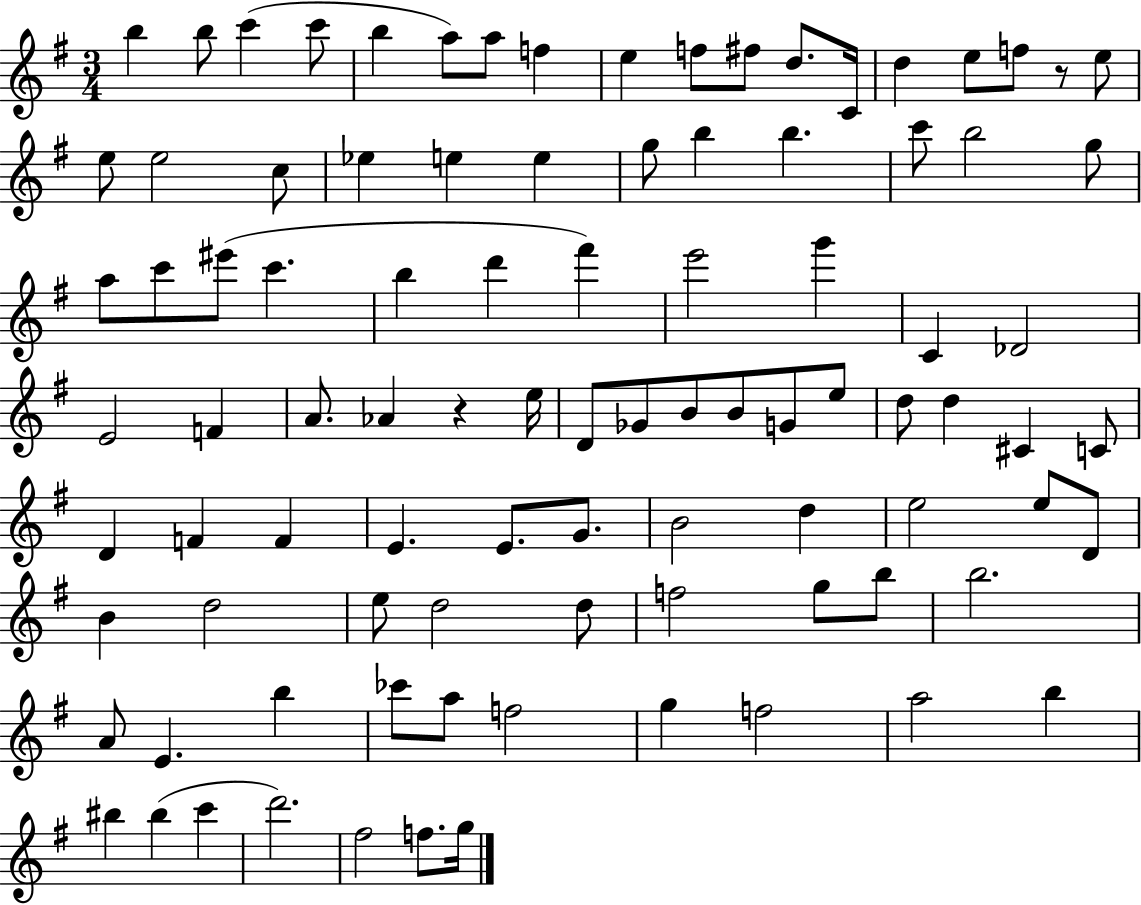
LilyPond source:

{
  \clef treble
  \numericTimeSignature
  \time 3/4
  \key g \major
  b''4 b''8 c'''4( c'''8 | b''4 a''8) a''8 f''4 | e''4 f''8 fis''8 d''8. c'16 | d''4 e''8 f''8 r8 e''8 | \break e''8 e''2 c''8 | ees''4 e''4 e''4 | g''8 b''4 b''4. | c'''8 b''2 g''8 | \break a''8 c'''8 eis'''8( c'''4. | b''4 d'''4 fis'''4) | e'''2 g'''4 | c'4 des'2 | \break e'2 f'4 | a'8. aes'4 r4 e''16 | d'8 ges'8 b'8 b'8 g'8 e''8 | d''8 d''4 cis'4 c'8 | \break d'4 f'4 f'4 | e'4. e'8. g'8. | b'2 d''4 | e''2 e''8 d'8 | \break b'4 d''2 | e''8 d''2 d''8 | f''2 g''8 b''8 | b''2. | \break a'8 e'4. b''4 | ces'''8 a''8 f''2 | g''4 f''2 | a''2 b''4 | \break bis''4 bis''4( c'''4 | d'''2.) | fis''2 f''8. g''16 | \bar "|."
}